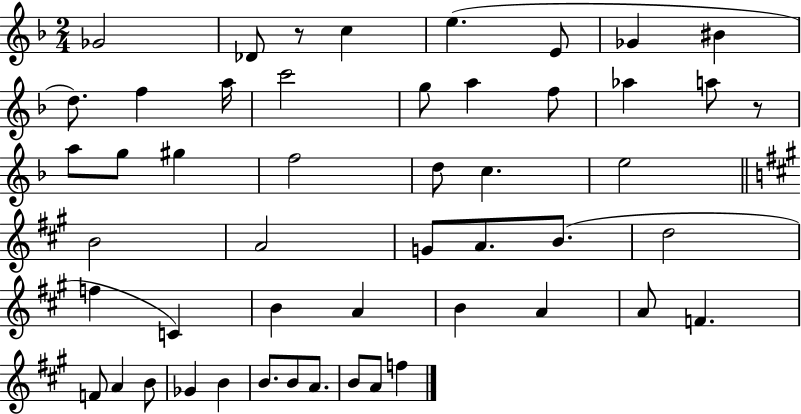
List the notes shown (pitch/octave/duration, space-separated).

Gb4/h Db4/e R/e C5/q E5/q. E4/e Gb4/q B#4/q D5/e. F5/q A5/s C6/h G5/e A5/q F5/e Ab5/q A5/e R/e A5/e G5/e G#5/q F5/h D5/e C5/q. E5/h B4/h A4/h G4/e A4/e. B4/e. D5/h F5/q C4/q B4/q A4/q B4/q A4/q A4/e F4/q. F4/e A4/q B4/e Gb4/q B4/q B4/e. B4/e A4/e. B4/e A4/e F5/q